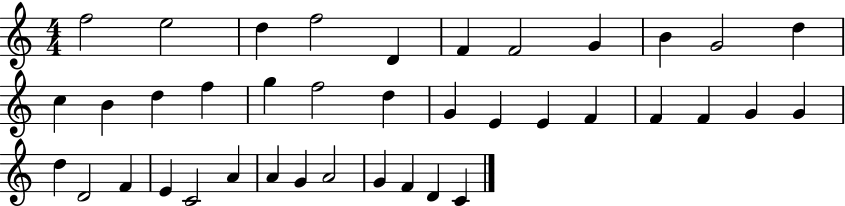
{
  \clef treble
  \numericTimeSignature
  \time 4/4
  \key c \major
  f''2 e''2 | d''4 f''2 d'4 | f'4 f'2 g'4 | b'4 g'2 d''4 | \break c''4 b'4 d''4 f''4 | g''4 f''2 d''4 | g'4 e'4 e'4 f'4 | f'4 f'4 g'4 g'4 | \break d''4 d'2 f'4 | e'4 c'2 a'4 | a'4 g'4 a'2 | g'4 f'4 d'4 c'4 | \break \bar "|."
}